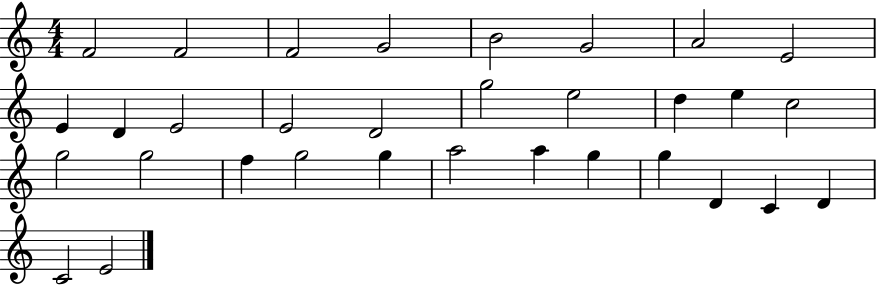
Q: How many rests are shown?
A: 0